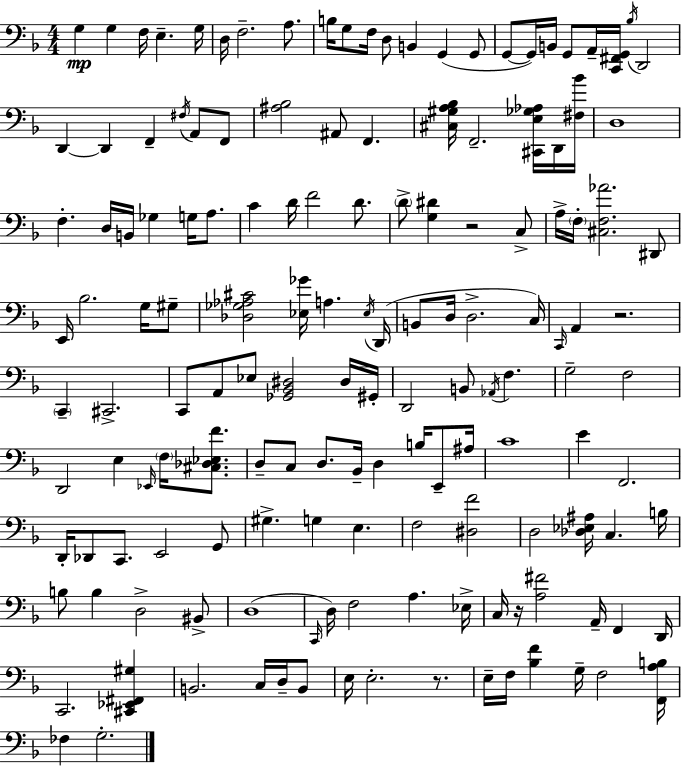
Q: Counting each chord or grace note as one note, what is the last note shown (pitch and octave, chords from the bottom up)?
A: G3